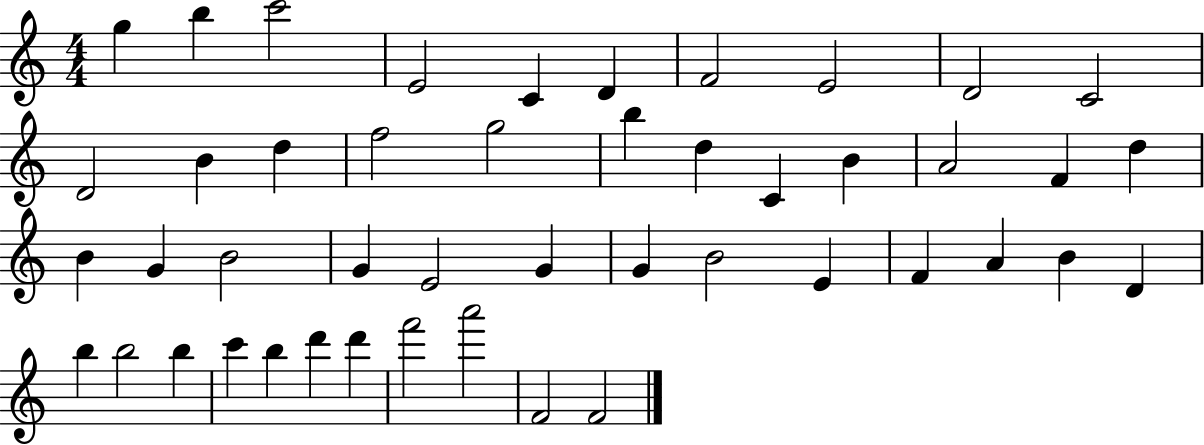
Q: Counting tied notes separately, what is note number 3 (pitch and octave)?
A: C6